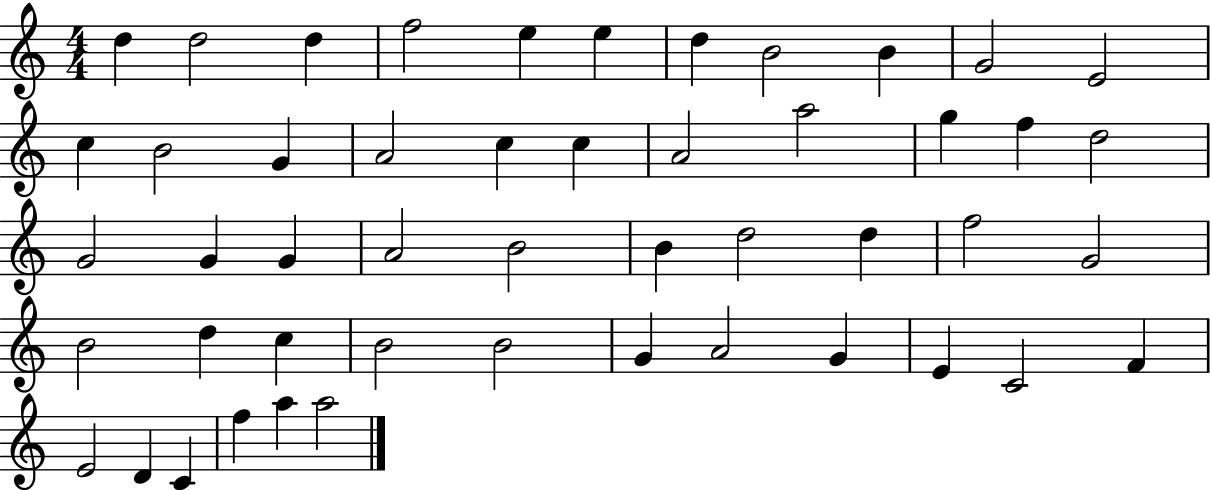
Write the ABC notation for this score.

X:1
T:
M:4/4
L:1/8
K:C
d2 d4 d2 | f4 e2 e2 | d2 B4 B2 | G4 E4 |
c2 B4 G2 | A4 c2 c2 | A4 a4 | g2 f2 d4 |
G4 G2 G2 | A4 B4 | B2 d4 d2 | f4 G4 |
B4 d2 c2 | B4 B4 | G2 A4 G2 | E2 C4 F2 |
E4 D2 C2 | f2 a2 a4 |]